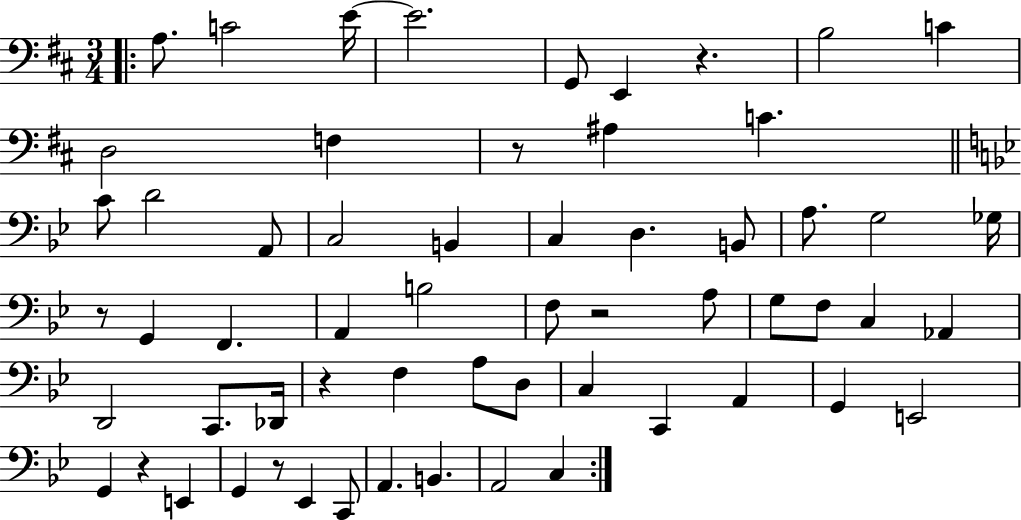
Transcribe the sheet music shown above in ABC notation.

X:1
T:
M:3/4
L:1/8
K:D clef=bass
|: A,3/2 =C4 E/2- | E6 | G,, E,,2 z3 | B,4 =C2 |
D,4 =F,2 | z ^A,2 =C3 ||
K:Bb clef=bass
C D4 A,, | C,4 =B,,2 | C,2 D,3 =B,, | A,3/2 G,4 _G,/2 |
z G,,2 F,,3 | A,,2 =B,4 | F, z4 A, | G, F, C,2 _A,,2 |
D,,4 C,,3/2 _D,,/2 | z2 F,2 A, D, | C,2 C,,2 A,,2 | G,,2 =E,,4 |
G,,2 z2 =E,,2 | G,,2 z E,,2 C,, | A,,3 =B,,3 | A,,4 C,2 :|